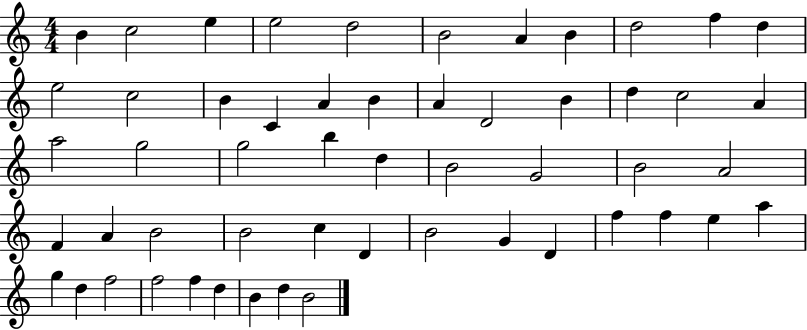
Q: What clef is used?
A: treble